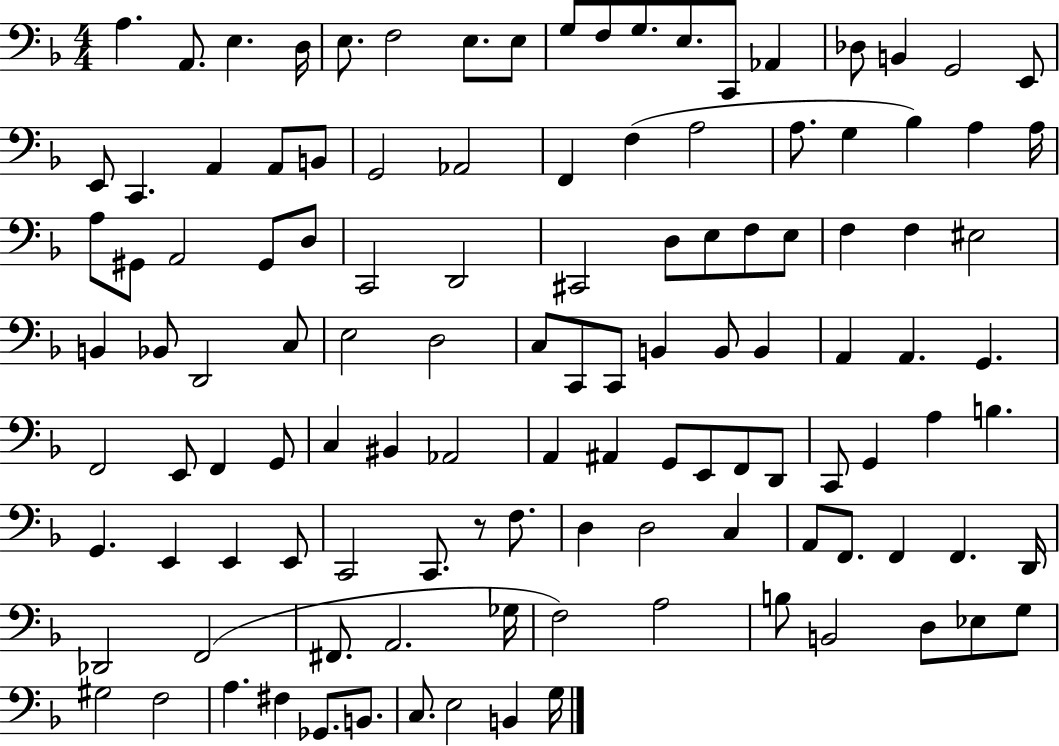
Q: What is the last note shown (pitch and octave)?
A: G3